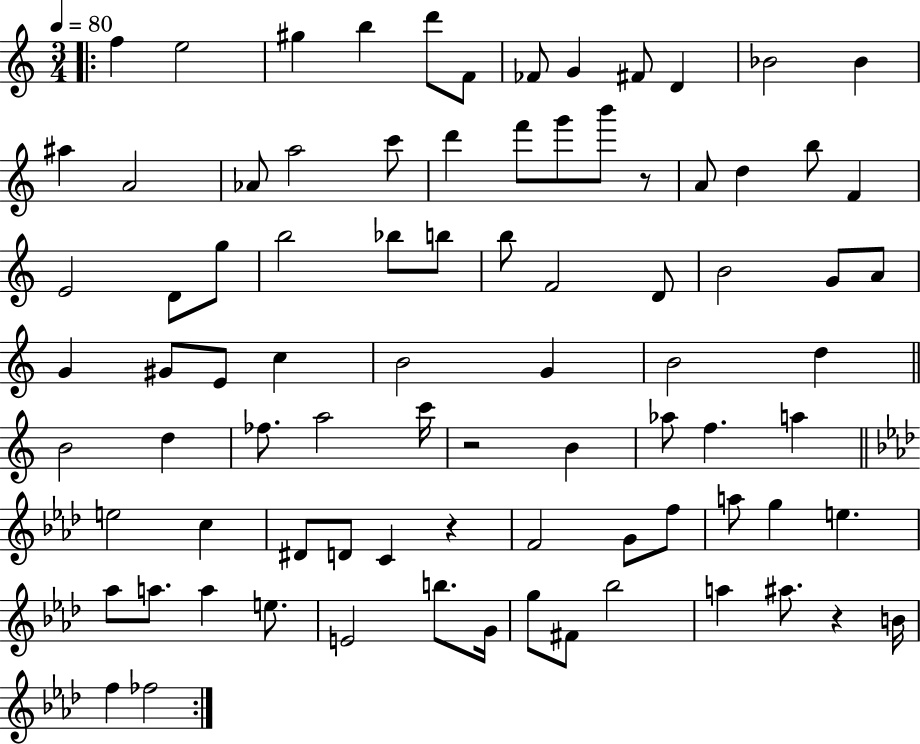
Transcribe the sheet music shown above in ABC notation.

X:1
T:
M:3/4
L:1/8
Q:1/4=80
K:C
|: f2 e4 | ^g2 b2 d' F | _F G2 ^F D2 | _B4 _B2 |
^a2 =A4 | _A =a4 c' | d'2 f' g' b' z | A d2 b F2 |
E4 D g | b4 _b =b | b F4 D | B4 G A |
G2 ^G E c2 | B4 G2 | B4 d2 ||
K:C
B4 d2 | _f3/2 a4 c'/2 | z4 B2 | _a f3 =a2 ||
K:Ab
=e4 c2 | ^D =D C2 z2 | F4 G f | =a g2 =e3 |
a =a3/2 =a2 =e3/2 | =E4 =b3/2 G/2 | g ^F b4 | =a2 ^a3/2 z2 =B/2 |
f2 _f4 :|